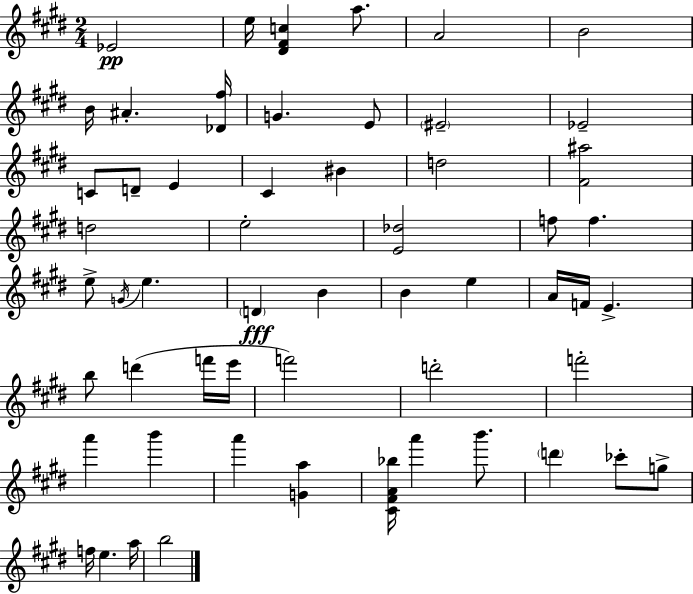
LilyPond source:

{
  \clef treble
  \numericTimeSignature
  \time 2/4
  \key e \major
  ees'2\pp | e''16 <dis' fis' c''>4 a''8. | a'2 | b'2 | \break b'16 ais'4.-. <des' fis''>16 | g'4. e'8 | \parenthesize eis'2-- | ees'2-- | \break c'8 d'8-- e'4 | cis'4 bis'4 | d''2 | <fis' ais''>2 | \break d''2 | e''2-. | <e' des''>2 | f''8 f''4. | \break e''8-> \acciaccatura { g'16 } e''4. | \parenthesize d'4\fff b'4 | b'4 e''4 | a'16 f'16 e'4.-> | \break b''8 d'''4( f'''16 e'''16 | f'''2) | d'''2-. | f'''2-. | \break a'''4 b'''4 | a'''4 <g' a''>4 | <cis' fis' a' bes''>16 a'''4 b'''8. | \parenthesize d'''4 ces'''8-. g''8-> | \break f''16 e''4. a''16 | b''2 | \bar "|."
}